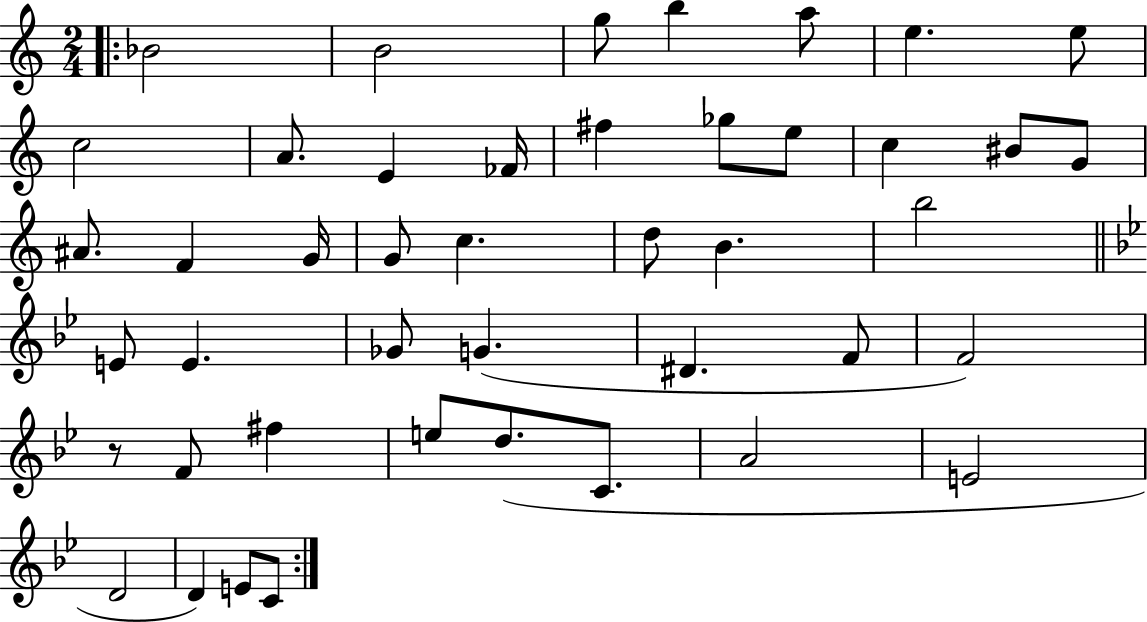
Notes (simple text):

Bb4/h B4/h G5/e B5/q A5/e E5/q. E5/e C5/h A4/e. E4/q Fb4/s F#5/q Gb5/e E5/e C5/q B#4/e G4/e A#4/e. F4/q G4/s G4/e C5/q. D5/e B4/q. B5/h E4/e E4/q. Gb4/e G4/q. D#4/q. F4/e F4/h R/e F4/e F#5/q E5/e D5/e. C4/e. A4/h E4/h D4/h D4/q E4/e C4/e